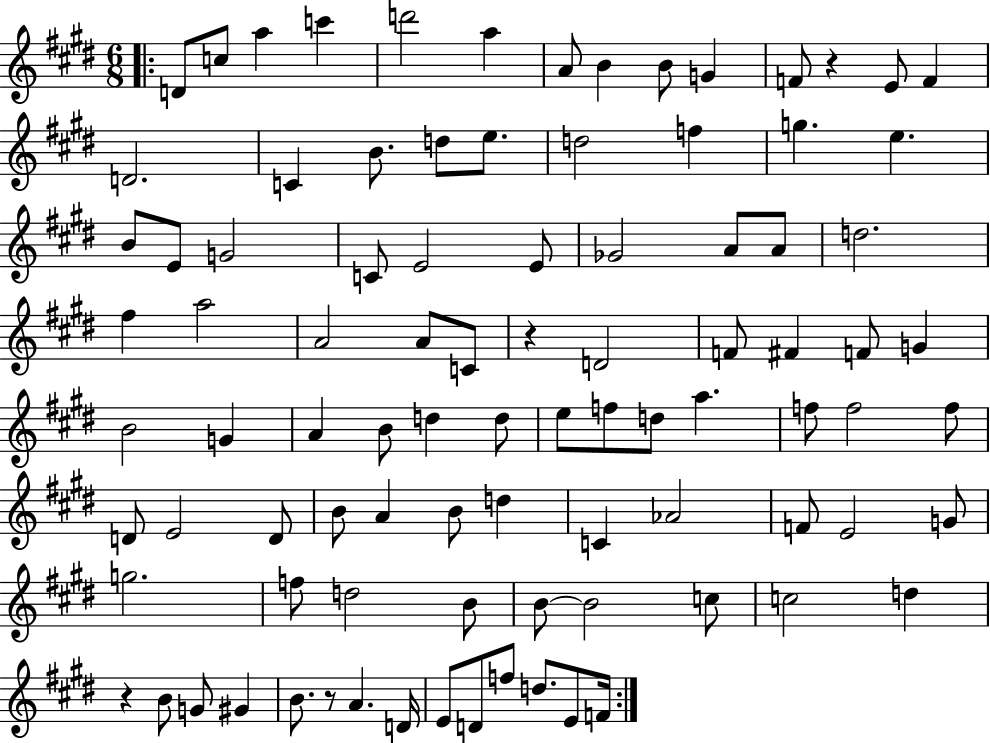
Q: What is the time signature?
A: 6/8